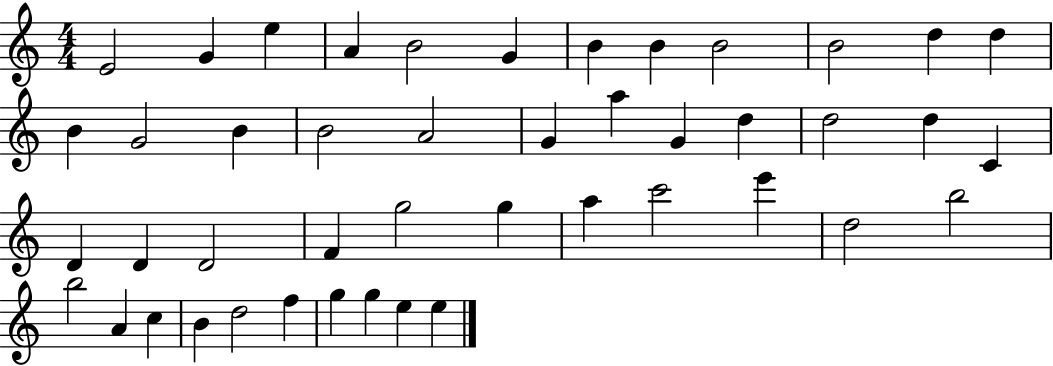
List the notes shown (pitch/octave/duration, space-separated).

E4/h G4/q E5/q A4/q B4/h G4/q B4/q B4/q B4/h B4/h D5/q D5/q B4/q G4/h B4/q B4/h A4/h G4/q A5/q G4/q D5/q D5/h D5/q C4/q D4/q D4/q D4/h F4/q G5/h G5/q A5/q C6/h E6/q D5/h B5/h B5/h A4/q C5/q B4/q D5/h F5/q G5/q G5/q E5/q E5/q